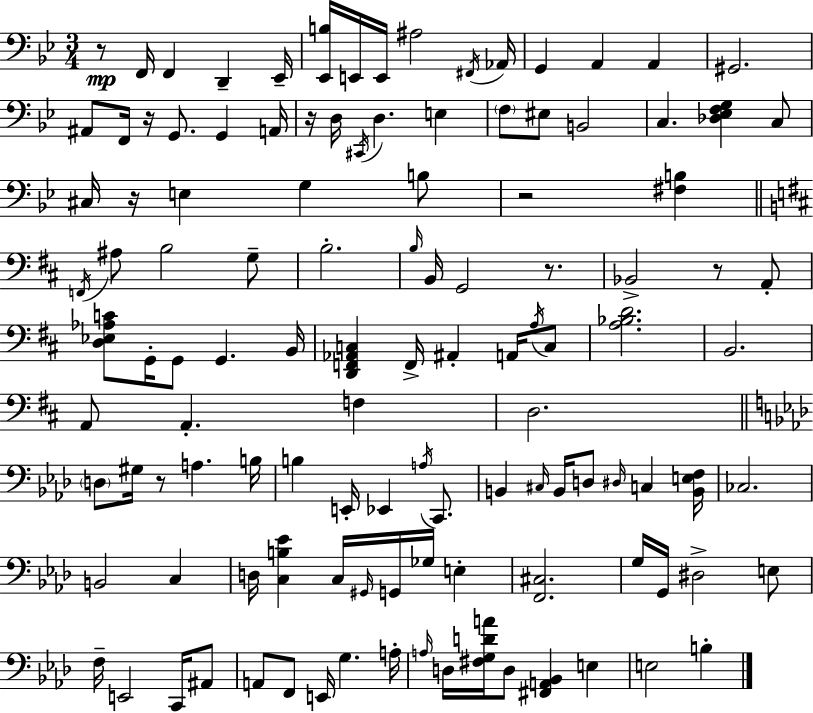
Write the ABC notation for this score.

X:1
T:
M:3/4
L:1/8
K:Bb clef=bass
!mp!z F,,/2 F,,2 !tenuto!D,,2 !tenuto!E,,/2 | [E,,=B,]/2 =E,,/2 =E,,/2 ^A,4 {/^F,,/2} _A,,/2 | G,,2 A,,2 A,,2 | ^G,,6 |
^A,, F,,/2 z/2 G,,3/2 G,,2 =A,,/2 | z/2 D,/2 {/^C,,/2} D,3 =E,2 | F, ^E, =B,,4 | C,3 [_D,E,F,G,]2 C, |
^C,/2 z/2 =E,2 G,2 =B, | z4 [^F,=B,]2 ||
K:D clef=bass
{/=F,,/2} ^A, B,4 !tenuto!G, | .B,6 | {B,/2} B,,/2 G,,4 z3/2 | !accent!_B,,4 z .A,, |
[D,_E,_A,=C] .G,,/2 G,, G,,3 B,,/2 | [D,,=F,,_A,,=C,]2 !accent!=F,,/2 .^A,,2 =A,,/2 {/=A,/2} =C, | [A,_B,D]6 | B,,6 |
A,, .A,,3 =F,2 | D,6 ||
K:Fm clef=bass
=D, ^G,/2 z =A,3 =B,/2 | =B,2 .=E,,/2 _E,,2 {/=A,/2} C,,3/2 | =B,,2 {^C,/2} =B,,/2 =D, {^D,/2} =C,2 [=B,,=E,F,]/2 | _C,6 |
=B,,4 C,2 | =D,/2 [C,=B,E]2 C,/2 {^G,,/2} =G,,/2 _G,/2 .=E,2 | [F,,^C,]6 | G,/2 G,,/2 !accent!^D,4 =E, |
!tenuto!F,/2 =E,,4 C,,/2 ^A,, | =A,, F,, =E,,/2 G,3 .=A,/2 | {=A,/2} =D,/2 [^F,G,=D=A]/2 =D, [^F,,=A,,B,,]2 =E,2 | =E,4 .=B,2 |]